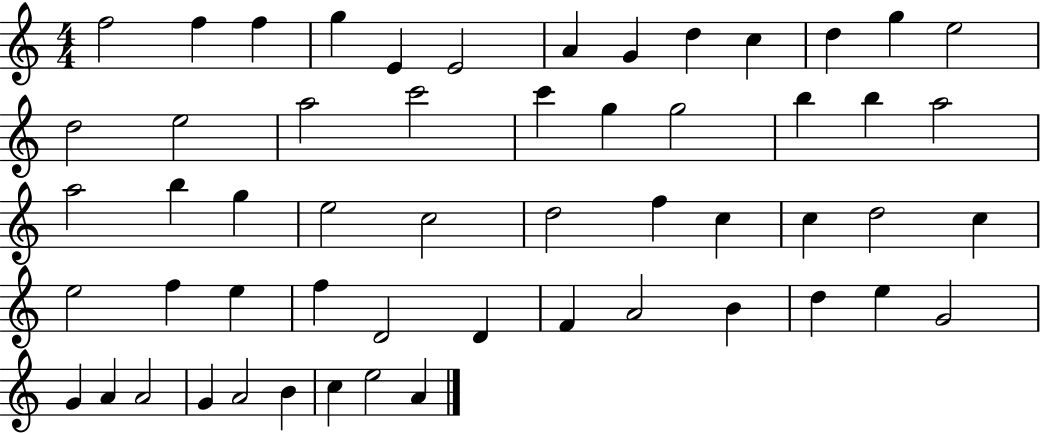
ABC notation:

X:1
T:
M:4/4
L:1/8
K:C
f4 f2 f2 | g2 E2 E4 | A2 G2 d2 c2 | d2 g2 e4 |
d4 e4 | a4 c'4 | c'2 g2 g4 | b2 b2 a4 |
a4 b2 g2 | e4 c4 | d4 f2 c2 | c2 d4 c2 |
e4 f2 e2 | f2 D4 D2 | F2 A4 B2 | d2 e2 G4 |
G2 A2 A4 | G2 A4 B2 | c2 e4 A2 |]